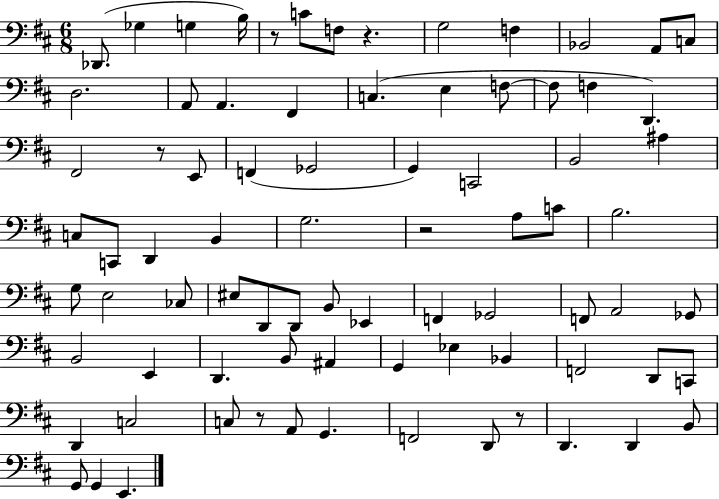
Db2/e. Gb3/q G3/q B3/s R/e C4/e F3/e R/q. G3/h F3/q Bb2/h A2/e C3/e D3/h. A2/e A2/q. F#2/q C3/q. E3/q F3/e F3/e F3/q D2/q. F#2/h R/e E2/e F2/q Gb2/h G2/q C2/h B2/h A#3/q C3/e C2/e D2/q B2/q G3/h. R/h A3/e C4/e B3/h. G3/e E3/h Cb3/e E#3/e D2/e D2/e B2/e Eb2/q F2/q Gb2/h F2/e A2/h Gb2/e B2/h E2/q D2/q. B2/e A#2/q G2/q Eb3/q Bb2/q F2/h D2/e C2/e D2/q C3/h C3/e R/e A2/e G2/q. F2/h D2/e R/e D2/q. D2/q B2/e G2/e G2/q E2/q.